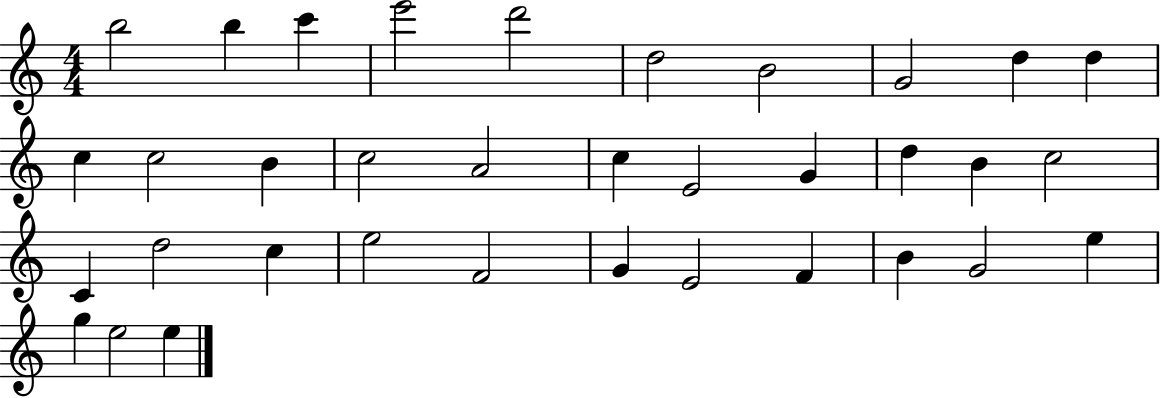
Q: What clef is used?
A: treble